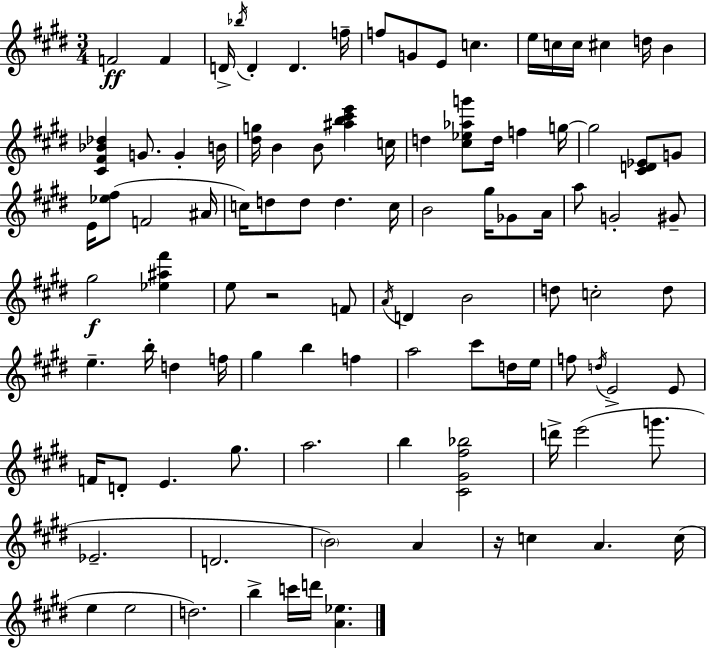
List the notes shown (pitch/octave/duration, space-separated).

F4/h F4/q D4/s {Bb5/s} D4/q D4/q. F5/s F5/e G4/e E4/e C5/q. E5/s C5/s C5/s C#5/q D5/s B4/q [C#4,F#4,Bb4,Db5]/q G4/e. G4/q B4/s [D#5,G5]/s B4/q B4/e [A#5,B5,C#6,E6]/q C5/s D5/q [C#5,Eb5,Ab5,G6]/e D5/s F5/q G5/s G5/h [C#4,D4,Eb4]/e G4/e E4/s [Eb5,F#5]/e F4/h A#4/s C5/s D5/e D5/e D5/q. C5/s B4/h G#5/s Gb4/e A4/s A5/e G4/h G#4/e G#5/h [Eb5,A#5,F#6]/q E5/e R/h F4/e {A4/s} D4/q B4/h D5/e C5/h D5/e E5/q. B5/s D5/q F5/s G#5/q B5/q F5/q A5/h C#6/e D5/s E5/s F5/e {D5/s} E4/h E4/e F4/s D4/e E4/q. G#5/e. A5/h. B5/q [C#4,G#4,F#5,Bb5]/h D6/s E6/h G6/e. Eb4/h. D4/h. B4/h A4/q R/s C5/q A4/q. C5/s E5/q E5/h D5/h. B5/q C6/s D6/s [A4,Eb5]/q.